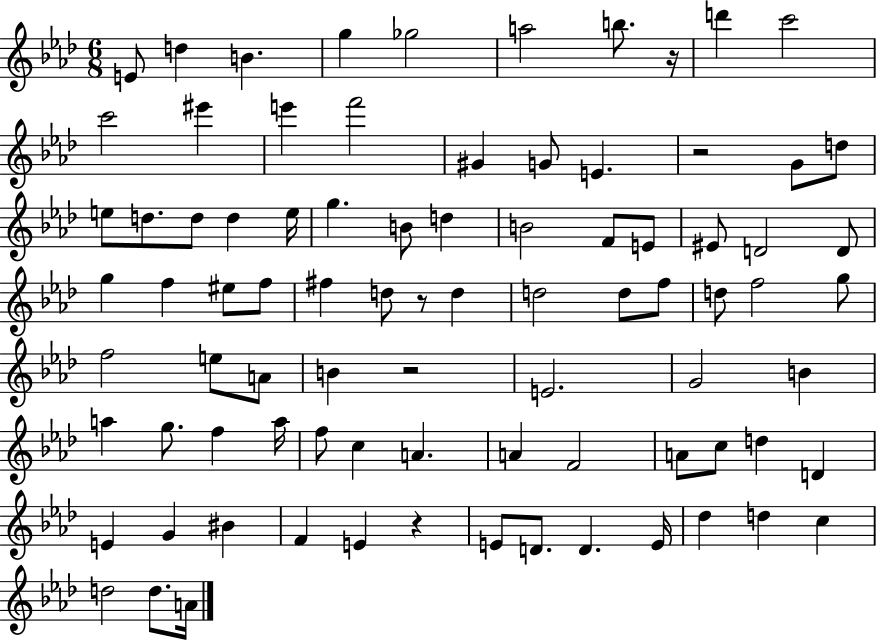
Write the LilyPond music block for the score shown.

{
  \clef treble
  \numericTimeSignature
  \time 6/8
  \key aes \major
  e'8 d''4 b'4. | g''4 ges''2 | a''2 b''8. r16 | d'''4 c'''2 | \break c'''2 eis'''4 | e'''4 f'''2 | gis'4 g'8 e'4. | r2 g'8 d''8 | \break e''8 d''8. d''8 d''4 e''16 | g''4. b'8 d''4 | b'2 f'8 e'8 | eis'8 d'2 d'8 | \break g''4 f''4 eis''8 f''8 | fis''4 d''8 r8 d''4 | d''2 d''8 f''8 | d''8 f''2 g''8 | \break f''2 e''8 a'8 | b'4 r2 | e'2. | g'2 b'4 | \break a''4 g''8. f''4 a''16 | f''8 c''4 a'4. | a'4 f'2 | a'8 c''8 d''4 d'4 | \break e'4 g'4 bis'4 | f'4 e'4 r4 | e'8 d'8. d'4. e'16 | des''4 d''4 c''4 | \break d''2 d''8. a'16 | \bar "|."
}